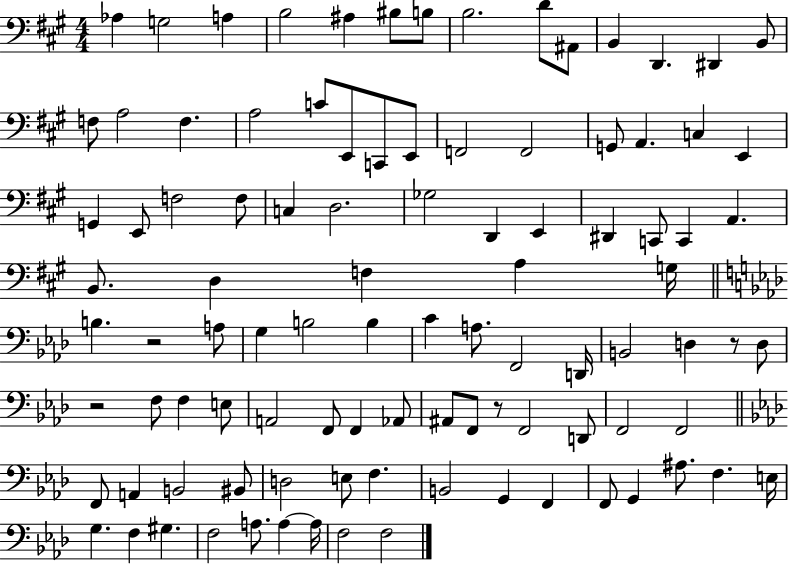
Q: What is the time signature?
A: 4/4